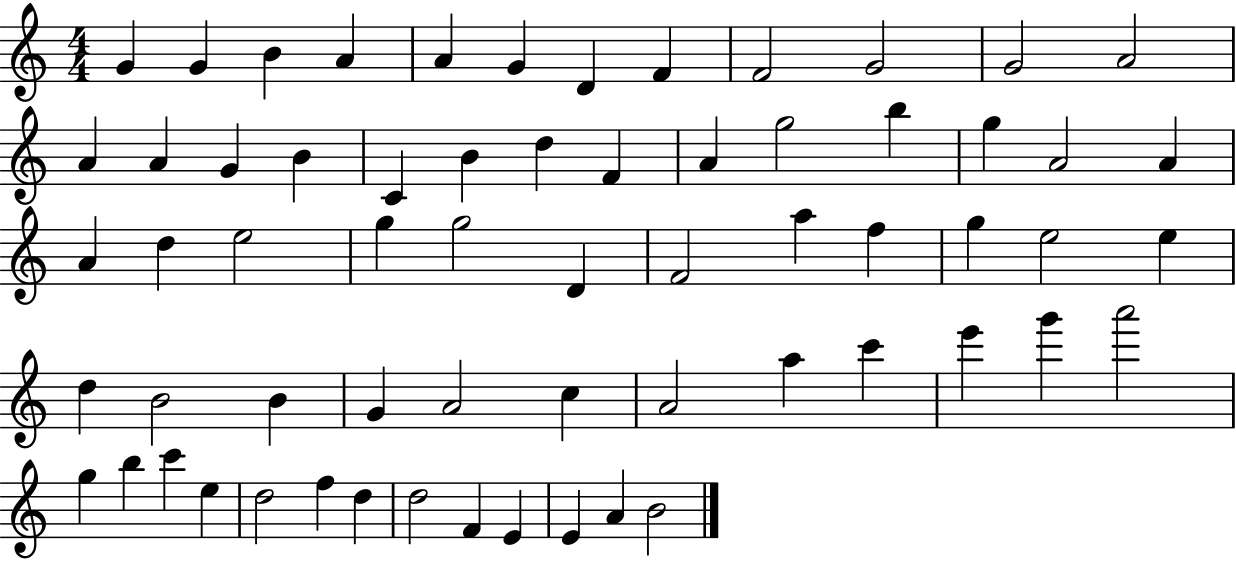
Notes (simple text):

G4/q G4/q B4/q A4/q A4/q G4/q D4/q F4/q F4/h G4/h G4/h A4/h A4/q A4/q G4/q B4/q C4/q B4/q D5/q F4/q A4/q G5/h B5/q G5/q A4/h A4/q A4/q D5/q E5/h G5/q G5/h D4/q F4/h A5/q F5/q G5/q E5/h E5/q D5/q B4/h B4/q G4/q A4/h C5/q A4/h A5/q C6/q E6/q G6/q A6/h G5/q B5/q C6/q E5/q D5/h F5/q D5/q D5/h F4/q E4/q E4/q A4/q B4/h